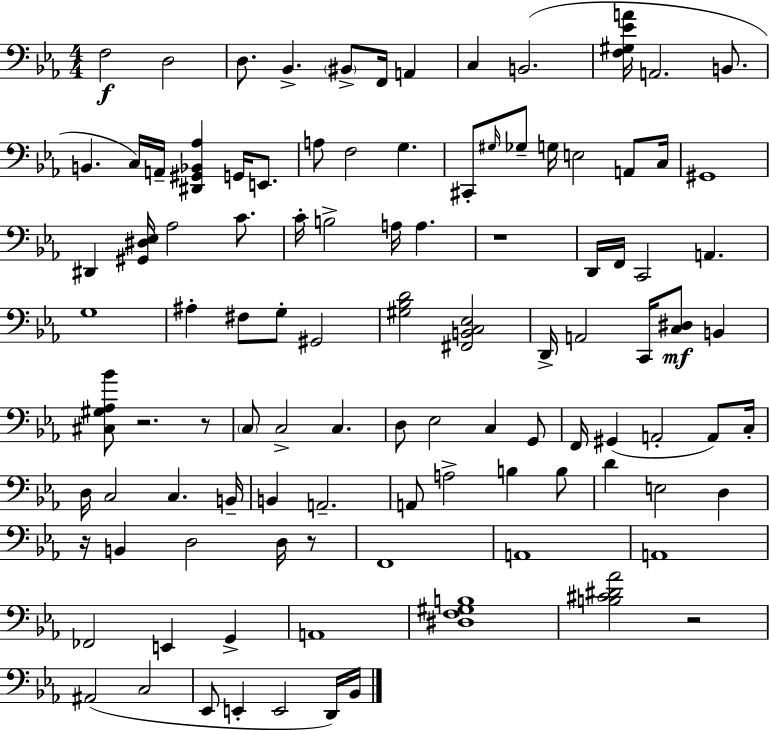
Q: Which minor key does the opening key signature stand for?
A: C minor